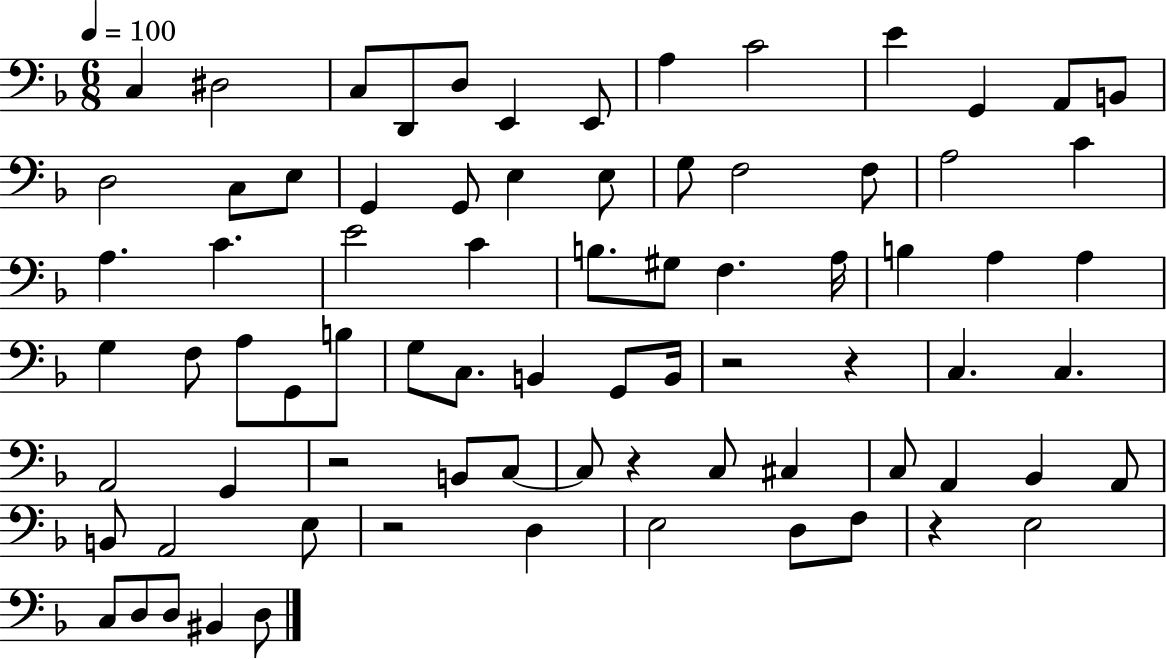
{
  \clef bass
  \numericTimeSignature
  \time 6/8
  \key f \major
  \tempo 4 = 100
  c4 dis2 | c8 d,8 d8 e,4 e,8 | a4 c'2 | e'4 g,4 a,8 b,8 | \break d2 c8 e8 | g,4 g,8 e4 e8 | g8 f2 f8 | a2 c'4 | \break a4. c'4. | e'2 c'4 | b8. gis8 f4. a16 | b4 a4 a4 | \break g4 f8 a8 g,8 b8 | g8 c8. b,4 g,8 b,16 | r2 r4 | c4. c4. | \break a,2 g,4 | r2 b,8 c8~ | c8 r4 c8 cis4 | c8 a,4 bes,4 a,8 | \break b,8 a,2 e8 | r2 d4 | e2 d8 f8 | r4 e2 | \break c8 d8 d8 bis,4 d8 | \bar "|."
}